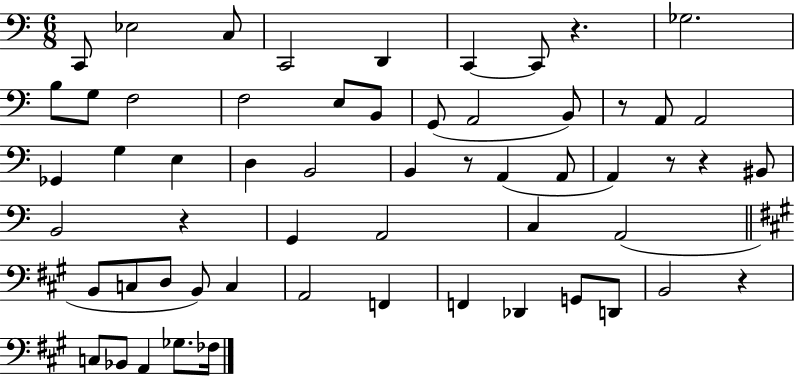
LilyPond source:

{
  \clef bass
  \numericTimeSignature
  \time 6/8
  \key c \major
  c,8 ees2 c8 | c,2 d,4 | c,4~ c,8 r4. | ges2. | \break b8 g8 f2 | f2 e8 b,8 | g,8( a,2 b,8) | r8 a,8 a,2 | \break ges,4 g4 e4 | d4 b,2 | b,4 r8 a,4( a,8 | a,4) r8 r4 bis,8 | \break b,2 r4 | g,4 a,2 | c4 a,2( | \bar "||" \break \key a \major b,8 c8 d8 b,8) c4 | a,2 f,4 | f,4 des,4 g,8 d,8 | b,2 r4 | \break c8 bes,8 a,4 ges8. fes16 | \bar "|."
}